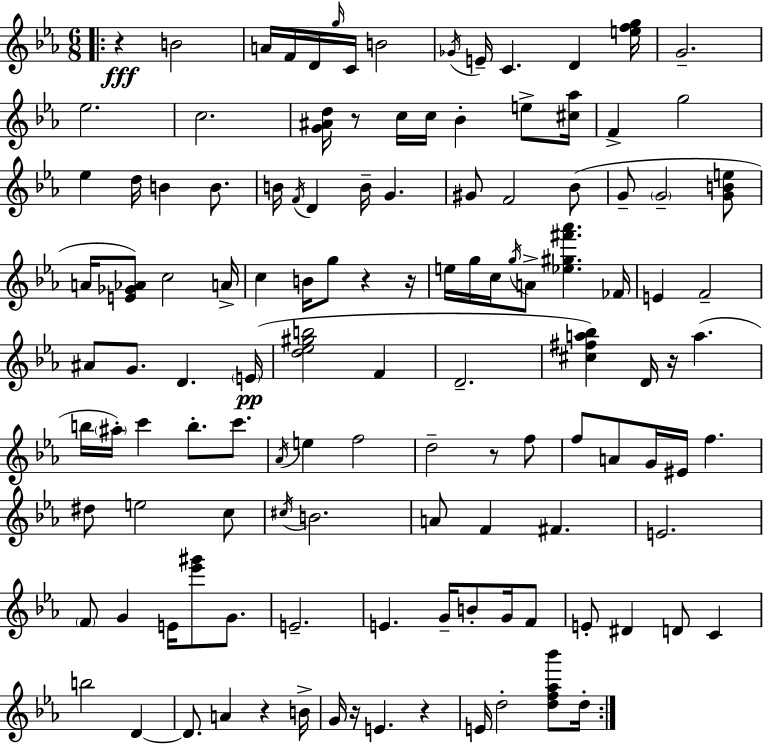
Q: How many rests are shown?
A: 9